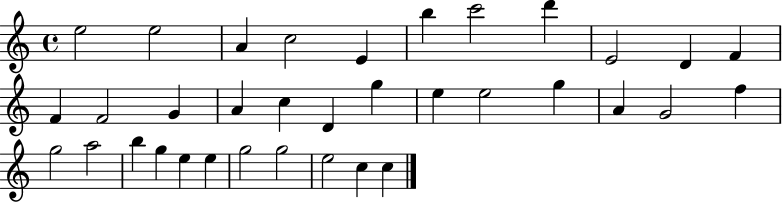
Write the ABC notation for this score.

X:1
T:
M:C
L:1/8
K:C
e4 e4 | A2 c4 E2 | b2 c'4 d'2 | E4 D2 F2 |
F2 F4 G2 | A2 c2 D2 g2 | e2 e4 g2 | A2 G4 f2 |
g4 a4 | b2 g2 e2 e2 | g4 g4 | e4 c2 c2 |]